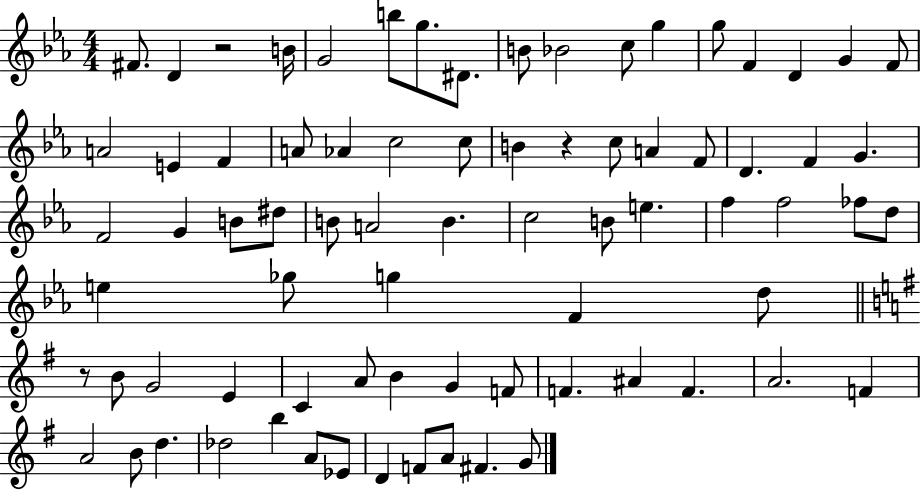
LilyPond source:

{
  \clef treble
  \numericTimeSignature
  \time 4/4
  \key ees \major
  fis'8. d'4 r2 b'16 | g'2 b''8 g''8. dis'8. | b'8 bes'2 c''8 g''4 | g''8 f'4 d'4 g'4 f'8 | \break a'2 e'4 f'4 | a'8 aes'4 c''2 c''8 | b'4 r4 c''8 a'4 f'8 | d'4. f'4 g'4. | \break f'2 g'4 b'8 dis''8 | b'8 a'2 b'4. | c''2 b'8 e''4. | f''4 f''2 fes''8 d''8 | \break e''4 ges''8 g''4 f'4 d''8 | \bar "||" \break \key e \minor r8 b'8 g'2 e'4 | c'4 a'8 b'4 g'4 f'8 | f'4. ais'4 f'4. | a'2. f'4 | \break a'2 b'8 d''4. | des''2 b''4 a'8 ees'8 | d'4 f'8 a'8 fis'4. g'8 | \bar "|."
}